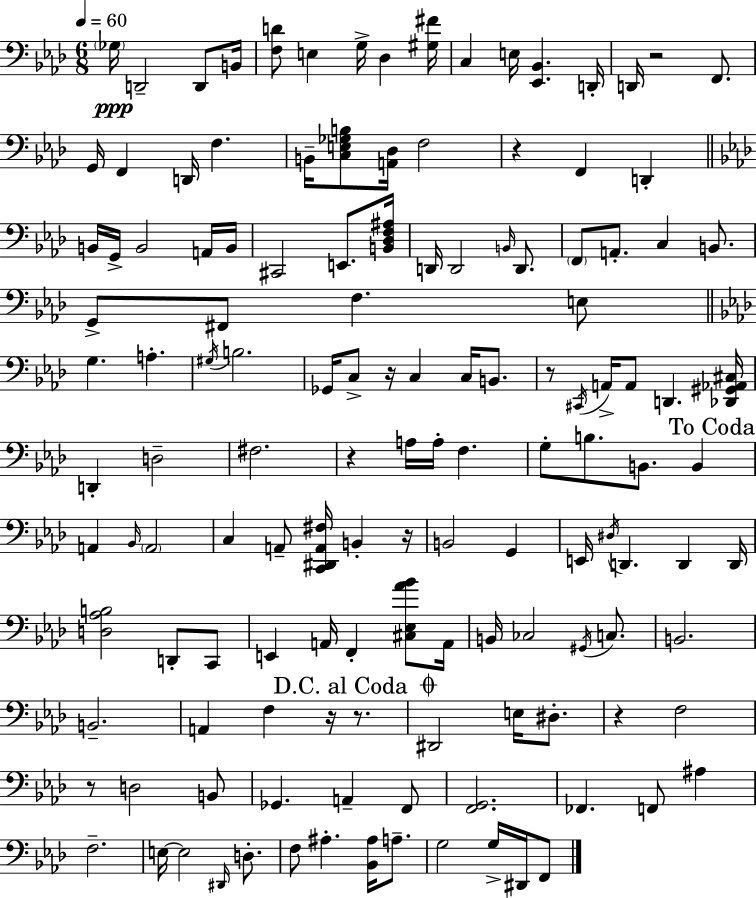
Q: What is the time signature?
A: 6/8